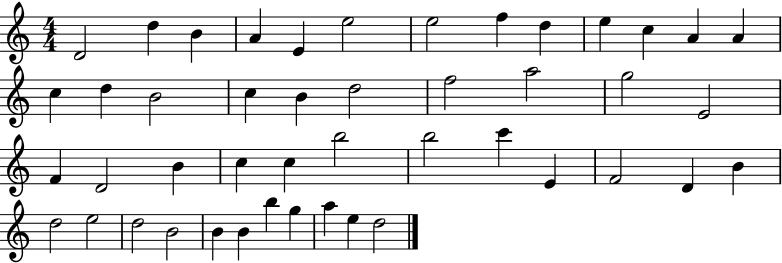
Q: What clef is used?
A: treble